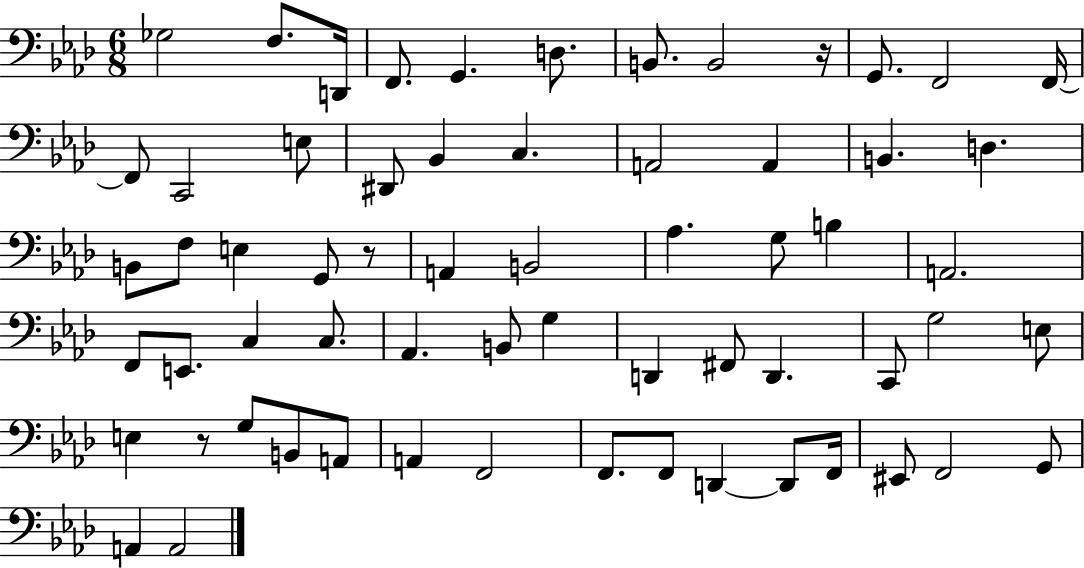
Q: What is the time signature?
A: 6/8